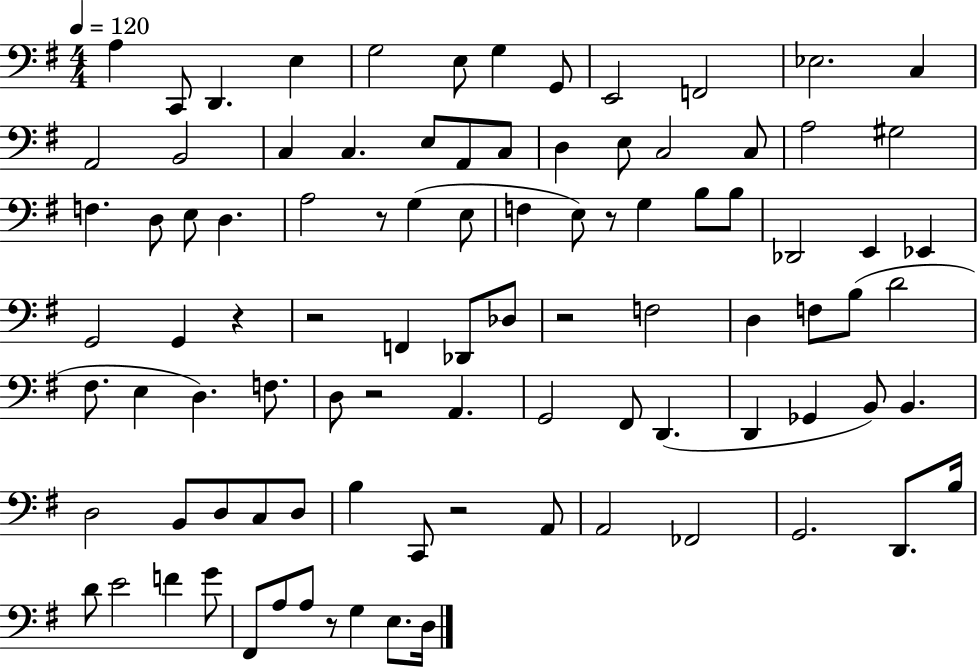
{
  \clef bass
  \numericTimeSignature
  \time 4/4
  \key g \major
  \tempo 4 = 120
  a4 c,8 d,4. e4 | g2 e8 g4 g,8 | e,2 f,2 | ees2. c4 | \break a,2 b,2 | c4 c4. e8 a,8 c8 | d4 e8 c2 c8 | a2 gis2 | \break f4. d8 e8 d4. | a2 r8 g4( e8 | f4 e8) r8 g4 b8 b8 | des,2 e,4 ees,4 | \break g,2 g,4 r4 | r2 f,4 des,8 des8 | r2 f2 | d4 f8 b8( d'2 | \break fis8. e4 d4.) f8. | d8 r2 a,4. | g,2 fis,8 d,4.( | d,4 ges,4 b,8) b,4. | \break d2 b,8 d8 c8 d8 | b4 c,8 r2 a,8 | a,2 fes,2 | g,2. d,8. b16 | \break d'8 e'2 f'4 g'8 | fis,8 a8 a8 r8 g4 e8. d16 | \bar "|."
}